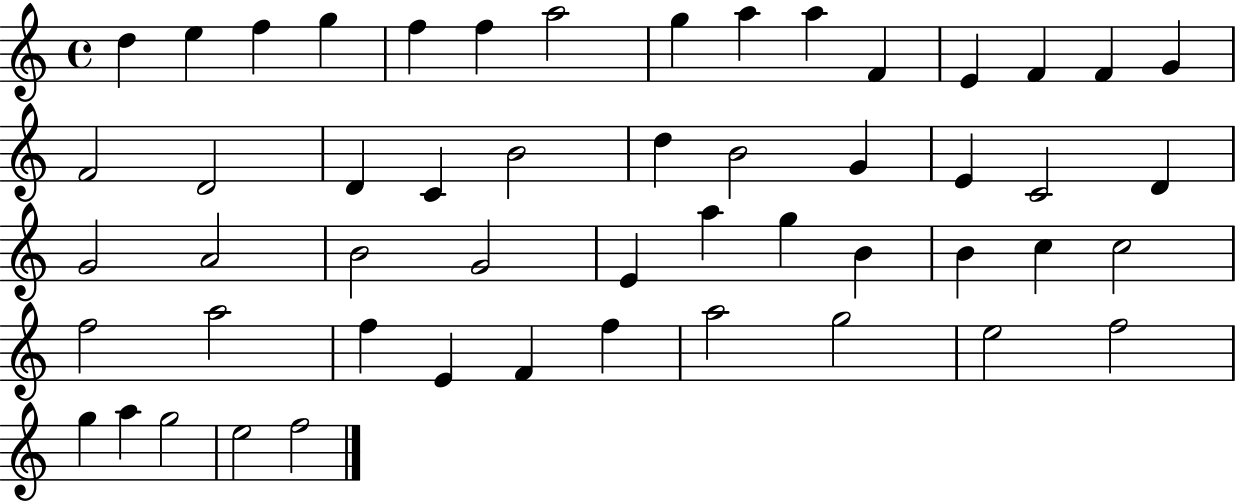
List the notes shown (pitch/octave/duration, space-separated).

D5/q E5/q F5/q G5/q F5/q F5/q A5/h G5/q A5/q A5/q F4/q E4/q F4/q F4/q G4/q F4/h D4/h D4/q C4/q B4/h D5/q B4/h G4/q E4/q C4/h D4/q G4/h A4/h B4/h G4/h E4/q A5/q G5/q B4/q B4/q C5/q C5/h F5/h A5/h F5/q E4/q F4/q F5/q A5/h G5/h E5/h F5/h G5/q A5/q G5/h E5/h F5/h